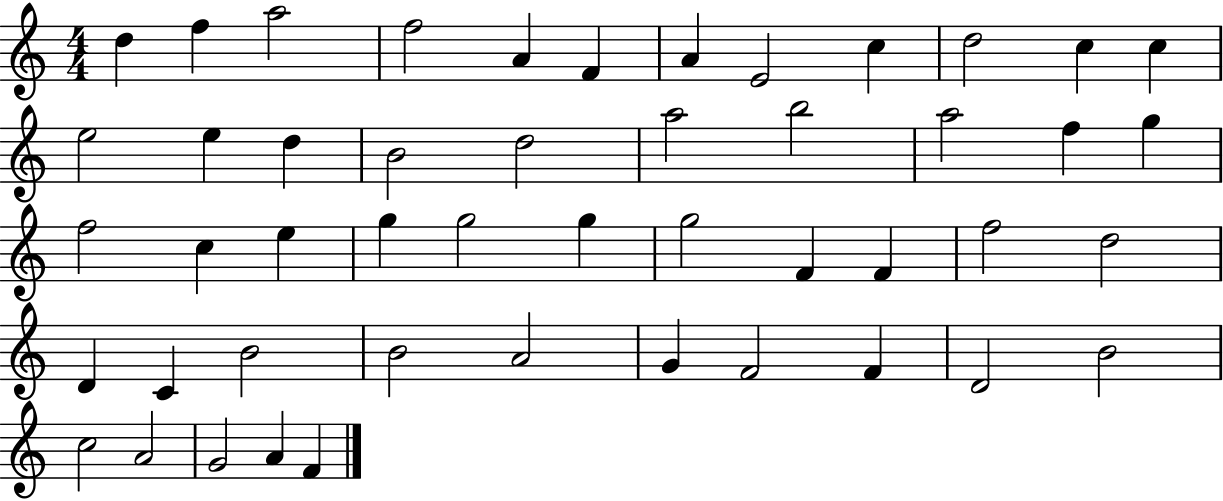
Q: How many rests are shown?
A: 0